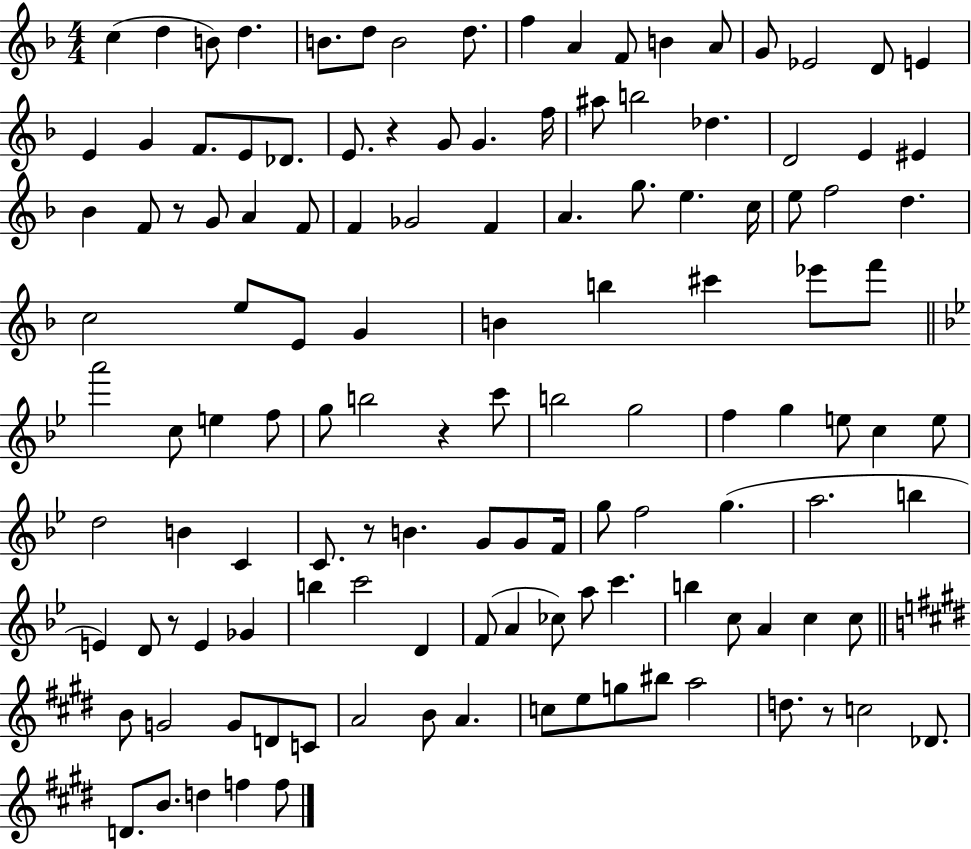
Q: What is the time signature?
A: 4/4